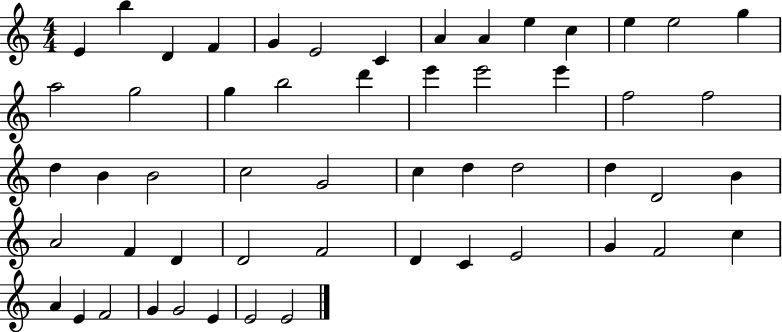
{
  \clef treble
  \numericTimeSignature
  \time 4/4
  \key c \major
  e'4 b''4 d'4 f'4 | g'4 e'2 c'4 | a'4 a'4 e''4 c''4 | e''4 e''2 g''4 | \break a''2 g''2 | g''4 b''2 d'''4 | e'''4 e'''2 e'''4 | f''2 f''2 | \break d''4 b'4 b'2 | c''2 g'2 | c''4 d''4 d''2 | d''4 d'2 b'4 | \break a'2 f'4 d'4 | d'2 f'2 | d'4 c'4 e'2 | g'4 f'2 c''4 | \break a'4 e'4 f'2 | g'4 g'2 e'4 | e'2 e'2 | \bar "|."
}